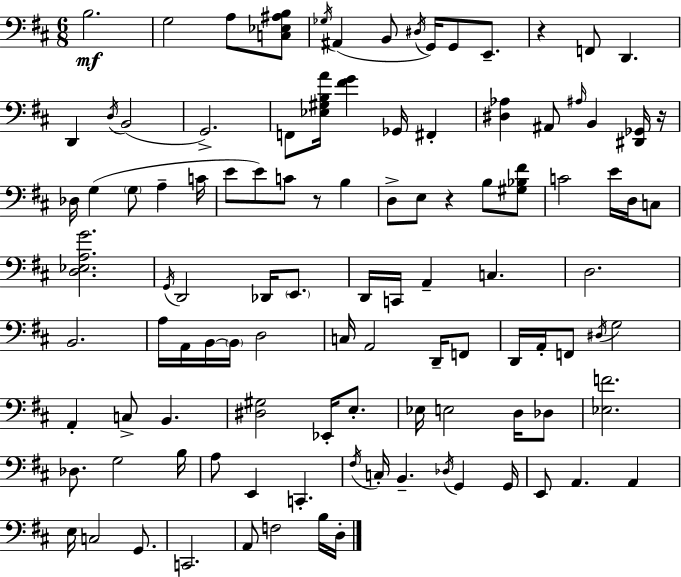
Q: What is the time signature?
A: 6/8